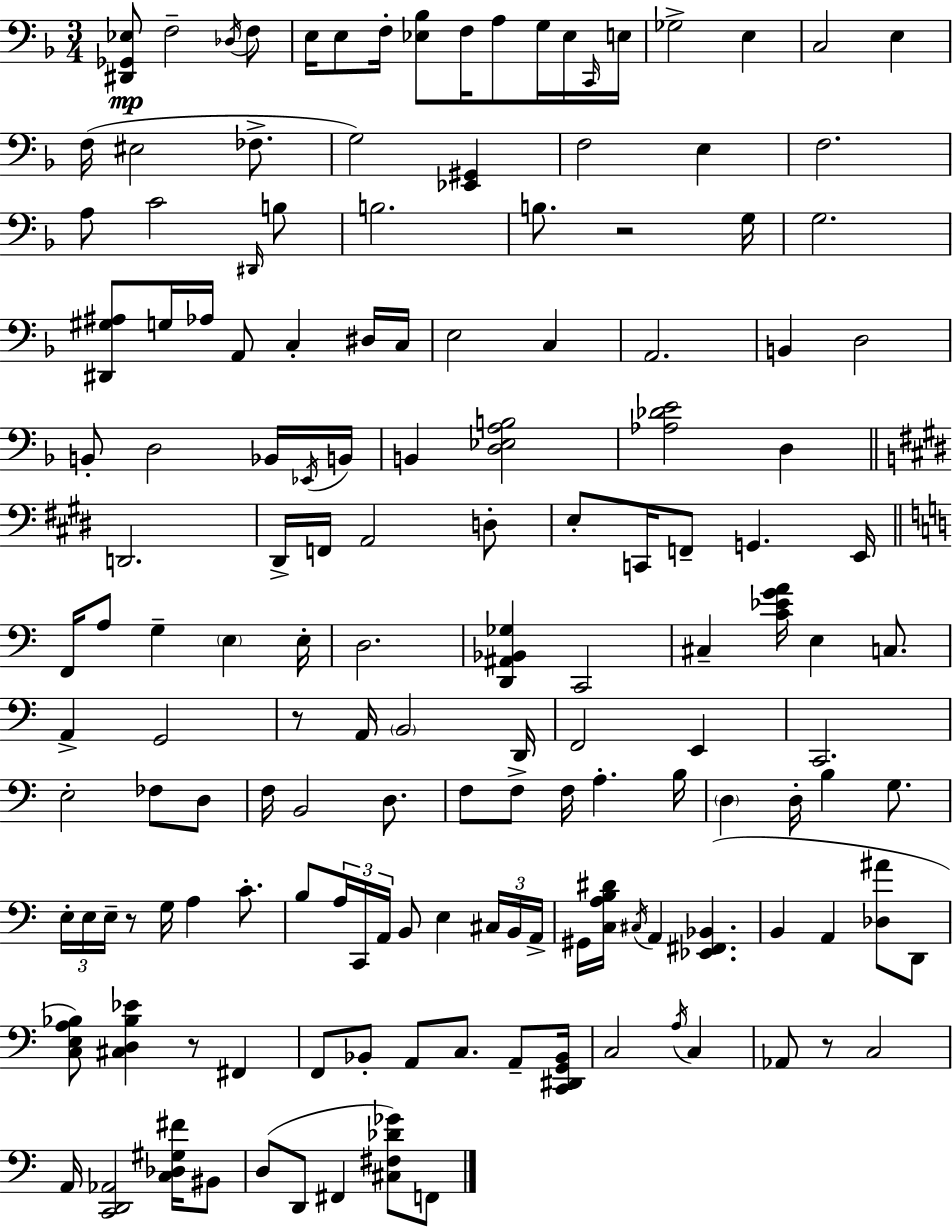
{
  \clef bass
  \numericTimeSignature
  \time 3/4
  \key f \major
  <dis, ges, ees>8\mp f2-- \acciaccatura { des16 } f8 | e16 e8 f16-. <ees bes>8 f16 a8 g16 ees16 \grace { c,16 } e16 | ges2-> e4 | c2 e4 | \break f16( eis2 fes8.-> | g2) <ees, gis,>4 | f2 e4 | f2. | \break a8 c'2 \grace { dis,16 } b8 | b2. | b8. r2 g16 | g2. | \break <dis, gis ais>8 g16 aes16 a,8 c4-. dis16 c16 | e2 c4 | a,2. | b,4 d2 | \break b,8-. d2 bes,16 \acciaccatura { ees,16 } b,16 | b,4 <d ees a b>2 | <aes des' e'>2 d4 | \bar "||" \break \key e \major d,2. | dis,16-> f,16 a,2 d8-. | e8-. c,16 f,8-- g,4. e,16 | \bar "||" \break \key c \major f,16 a8 g4-- \parenthesize e4 e16-. | d2. | <d, ais, bes, ges>4 c,2 | cis4-- <c' ees' g' a'>16 e4 c8. | \break a,4-> g,2 | r8 a,16 \parenthesize b,2 d,16 | f,2 e,4 | c,2. | \break e2-. fes8 d8 | f16 b,2 d8. | f8 f8-> f16 a4.-. b16 | \parenthesize d4 d16-. b4 g8. | \break \tuplet 3/2 { e16-. e16 e16-- } r8 g16 a4 c'8.-. | b8 \tuplet 3/2 { a16 c,16 a,16 } b,8 e4 \tuplet 3/2 { cis16 b,16 a,16-> } | gis,16 <c a b dis'>16 \acciaccatura { cis16 } a,4 <ees, fis, bes,>4.( | b,4 a,4 <des ais'>8 d,8 | \break <c e a bes>8) <cis d bes ees'>4 r8 fis,4 | f,8 bes,8-. a,8 c8. a,8-- <c, dis, g, bes,>16 | c2 \acciaccatura { a16 } c4 | aes,8 r8 c2 | \break a,16 <c, d, aes,>2 <c des gis fis'>16 bis,8 | d8( d,8 fis,4 <cis fis des' ges'>8) f,8 | \bar "|."
}